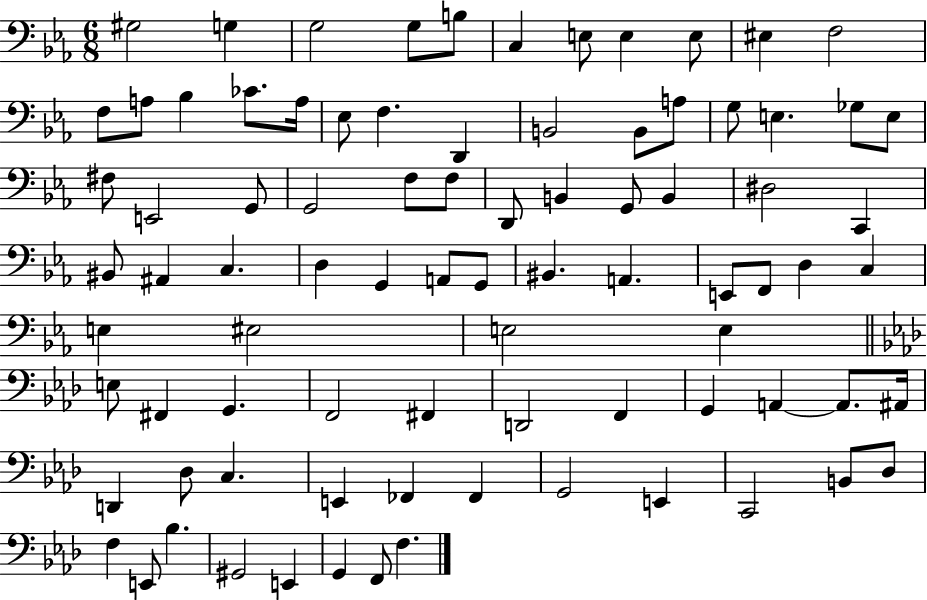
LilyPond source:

{
  \clef bass
  \numericTimeSignature
  \time 6/8
  \key ees \major
  gis2 g4 | g2 g8 b8 | c4 e8 e4 e8 | eis4 f2 | \break f8 a8 bes4 ces'8. a16 | ees8 f4. d,4 | b,2 b,8 a8 | g8 e4. ges8 e8 | \break fis8 e,2 g,8 | g,2 f8 f8 | d,8 b,4 g,8 b,4 | dis2 c,4 | \break bis,8 ais,4 c4. | d4 g,4 a,8 g,8 | bis,4. a,4. | e,8 f,8 d4 c4 | \break e4 eis2 | e2 e4 | \bar "||" \break \key f \minor e8 fis,4 g,4. | f,2 fis,4 | d,2 f,4 | g,4 a,4~ a,8. ais,16 | \break d,4 des8 c4. | e,4 fes,4 fes,4 | g,2 e,4 | c,2 b,8 des8 | \break f4 e,8 bes4. | gis,2 e,4 | g,4 f,8 f4. | \bar "|."
}